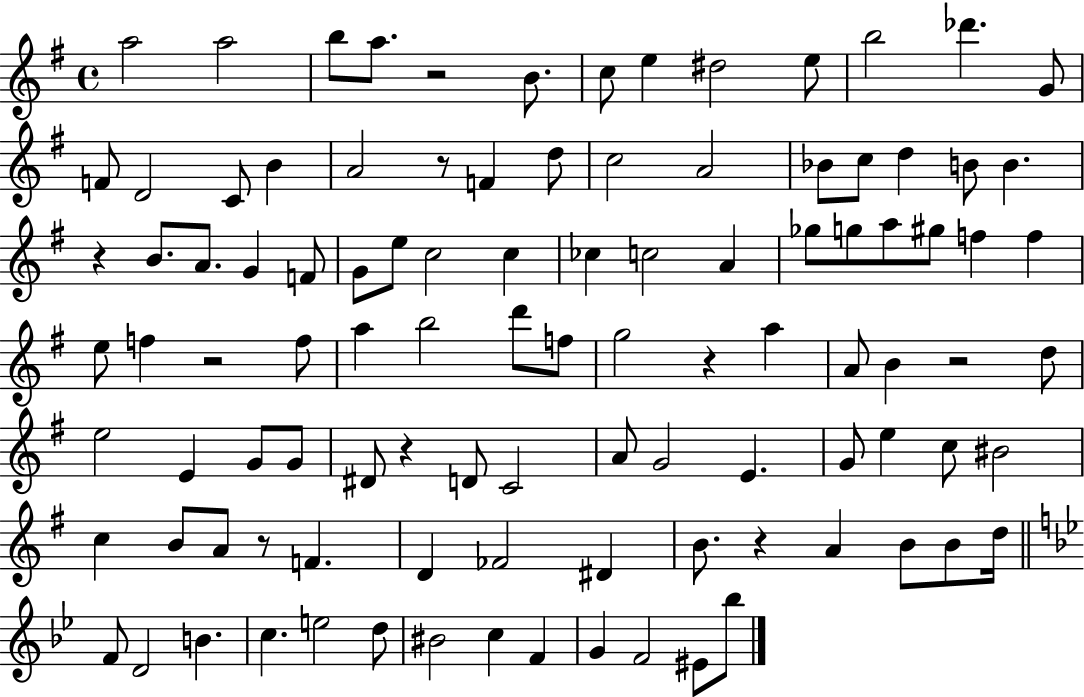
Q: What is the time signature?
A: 4/4